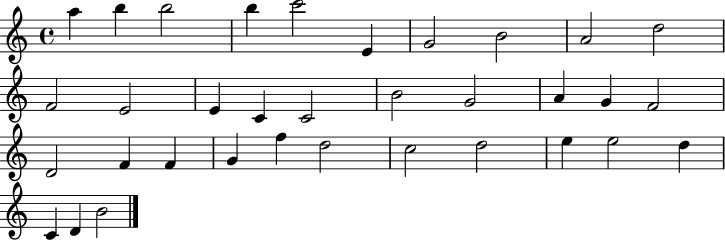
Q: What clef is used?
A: treble